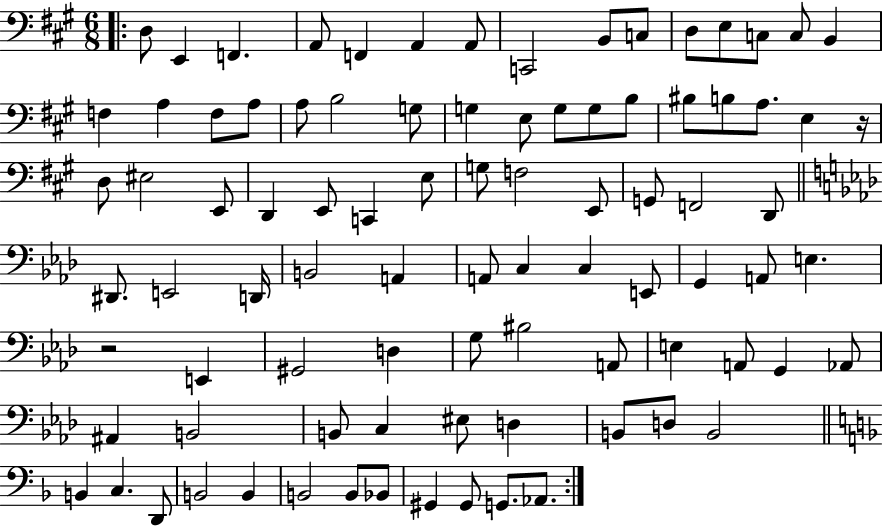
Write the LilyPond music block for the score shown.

{
  \clef bass
  \numericTimeSignature
  \time 6/8
  \key a \major
  \repeat volta 2 { \bar ".|:" d8 e,4 f,4. | a,8 f,4 a,4 a,8 | c,2 b,8 c8 | d8 e8 c8 c8 b,4 | \break f4 a4 f8 a8 | a8 b2 g8 | g4 e8 g8 g8 b8 | bis8 b8 a8. e4 r16 | \break d8 eis2 e,8 | d,4 e,8 c,4 e8 | g8 f2 e,8 | g,8 f,2 d,8 | \break \bar "||" \break \key aes \major dis,8. e,2 d,16 | b,2 a,4 | a,8 c4 c4 e,8 | g,4 a,8 e4. | \break r2 e,4 | gis,2 d4 | g8 bis2 a,8 | e4 a,8 g,4 aes,8 | \break ais,4 b,2 | b,8 c4 eis8 d4 | b,8 d8 b,2 | \bar "||" \break \key f \major b,4 c4. d,8 | b,2 b,4 | b,2 b,8 bes,8 | gis,4 gis,8 g,8. aes,8. | \break }
}